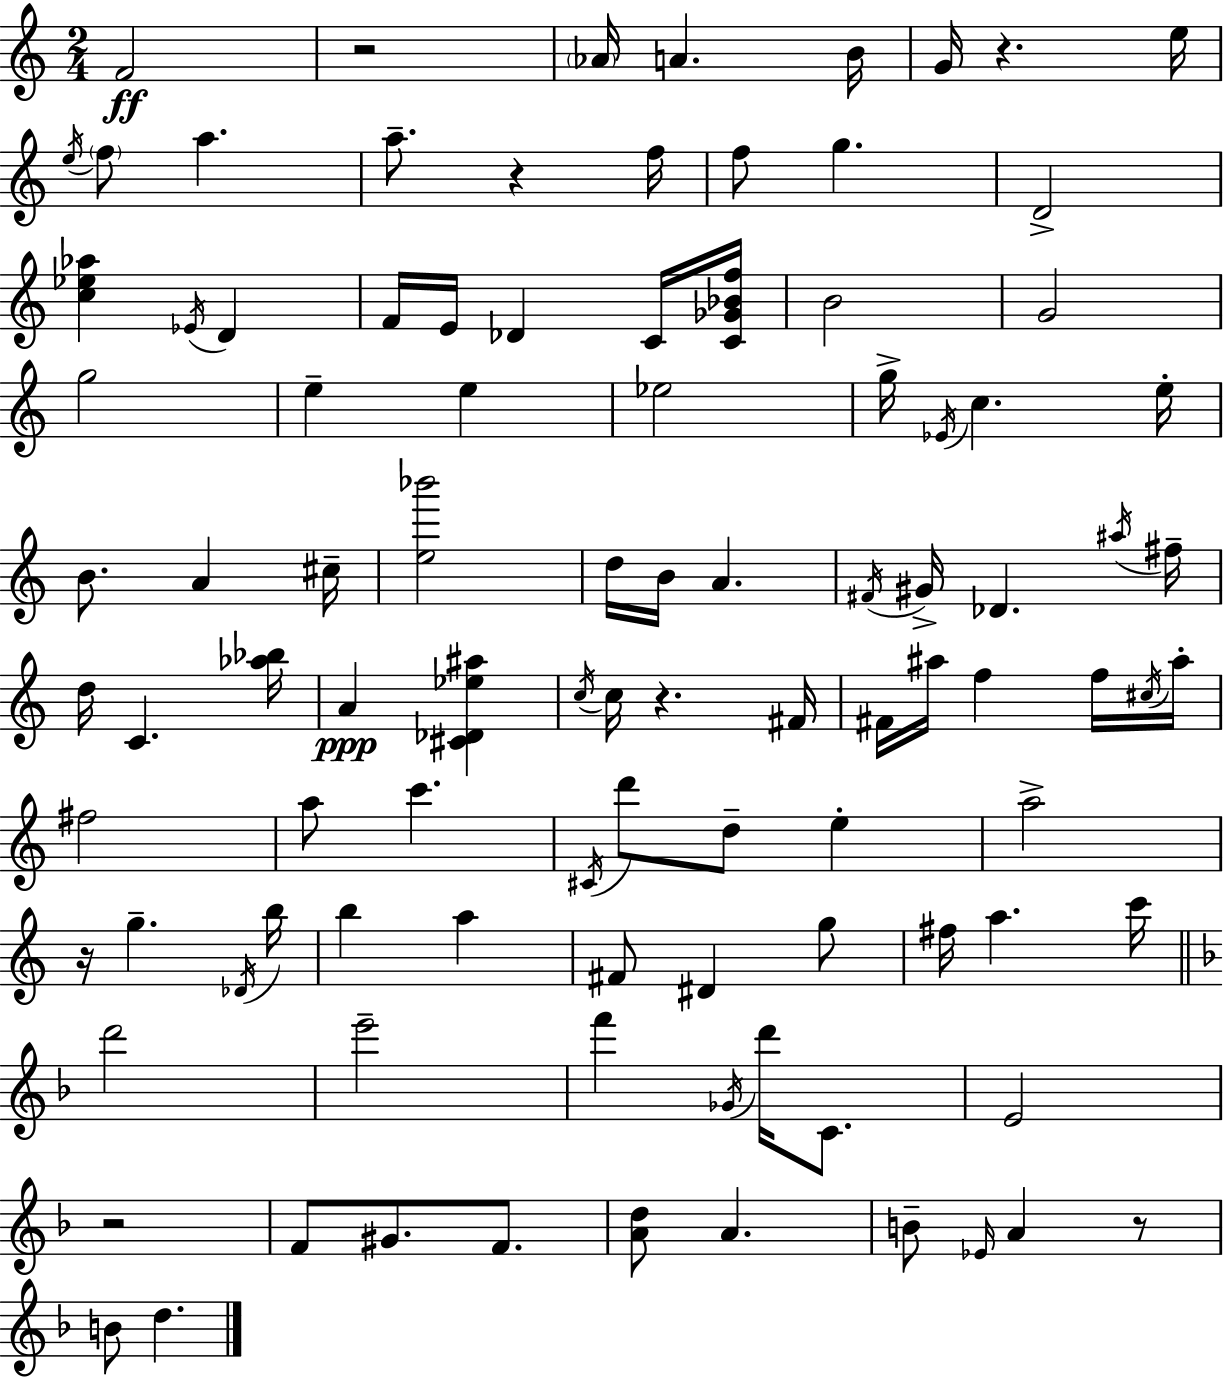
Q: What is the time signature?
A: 2/4